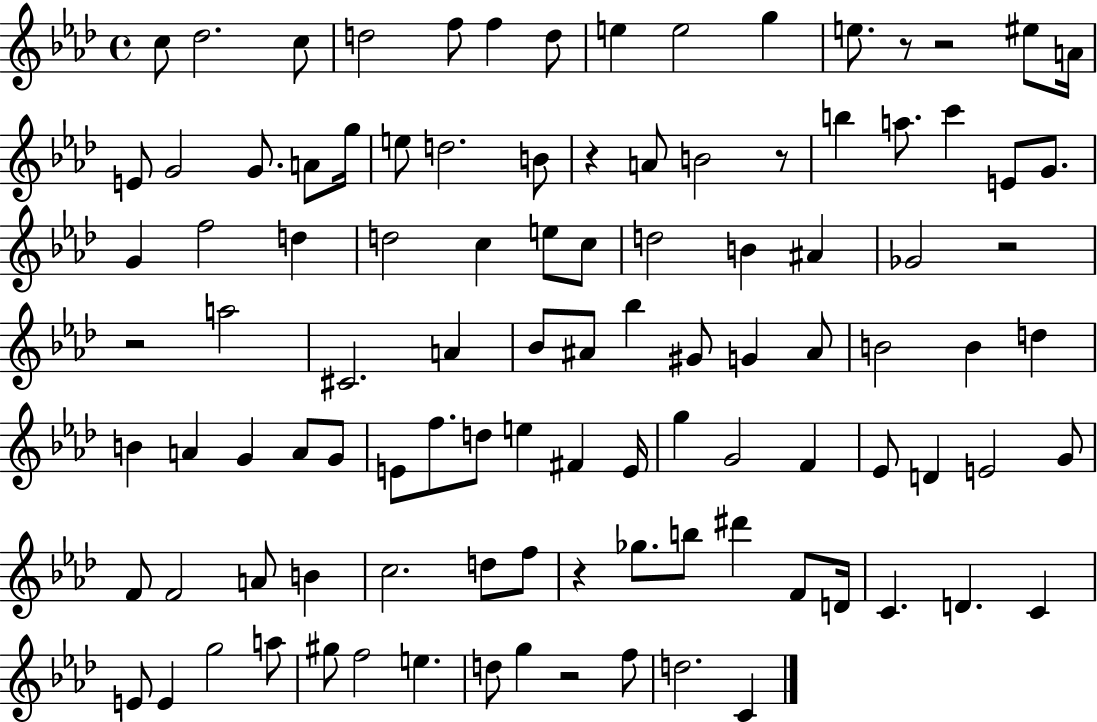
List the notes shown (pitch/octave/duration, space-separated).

C5/e Db5/h. C5/e D5/h F5/e F5/q D5/e E5/q E5/h G5/q E5/e. R/e R/h E#5/e A4/s E4/e G4/h G4/e. A4/e G5/s E5/e D5/h. B4/e R/q A4/e B4/h R/e B5/q A5/e. C6/q E4/e G4/e. G4/q F5/h D5/q D5/h C5/q E5/e C5/e D5/h B4/q A#4/q Gb4/h R/h R/h A5/h C#4/h. A4/q Bb4/e A#4/e Bb5/q G#4/e G4/q A#4/e B4/h B4/q D5/q B4/q A4/q G4/q A4/e G4/e E4/e F5/e. D5/e E5/q F#4/q E4/s G5/q G4/h F4/q Eb4/e D4/q E4/h G4/e F4/e F4/h A4/e B4/q C5/h. D5/e F5/e R/q Gb5/e. B5/e D#6/q F4/e D4/s C4/q. D4/q. C4/q E4/e E4/q G5/h A5/e G#5/e F5/h E5/q. D5/e G5/q R/h F5/e D5/h. C4/q